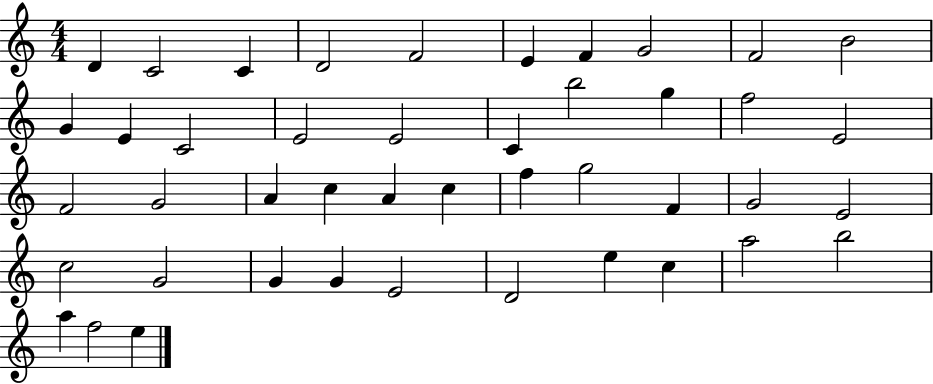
{
  \clef treble
  \numericTimeSignature
  \time 4/4
  \key c \major
  d'4 c'2 c'4 | d'2 f'2 | e'4 f'4 g'2 | f'2 b'2 | \break g'4 e'4 c'2 | e'2 e'2 | c'4 b''2 g''4 | f''2 e'2 | \break f'2 g'2 | a'4 c''4 a'4 c''4 | f''4 g''2 f'4 | g'2 e'2 | \break c''2 g'2 | g'4 g'4 e'2 | d'2 e''4 c''4 | a''2 b''2 | \break a''4 f''2 e''4 | \bar "|."
}